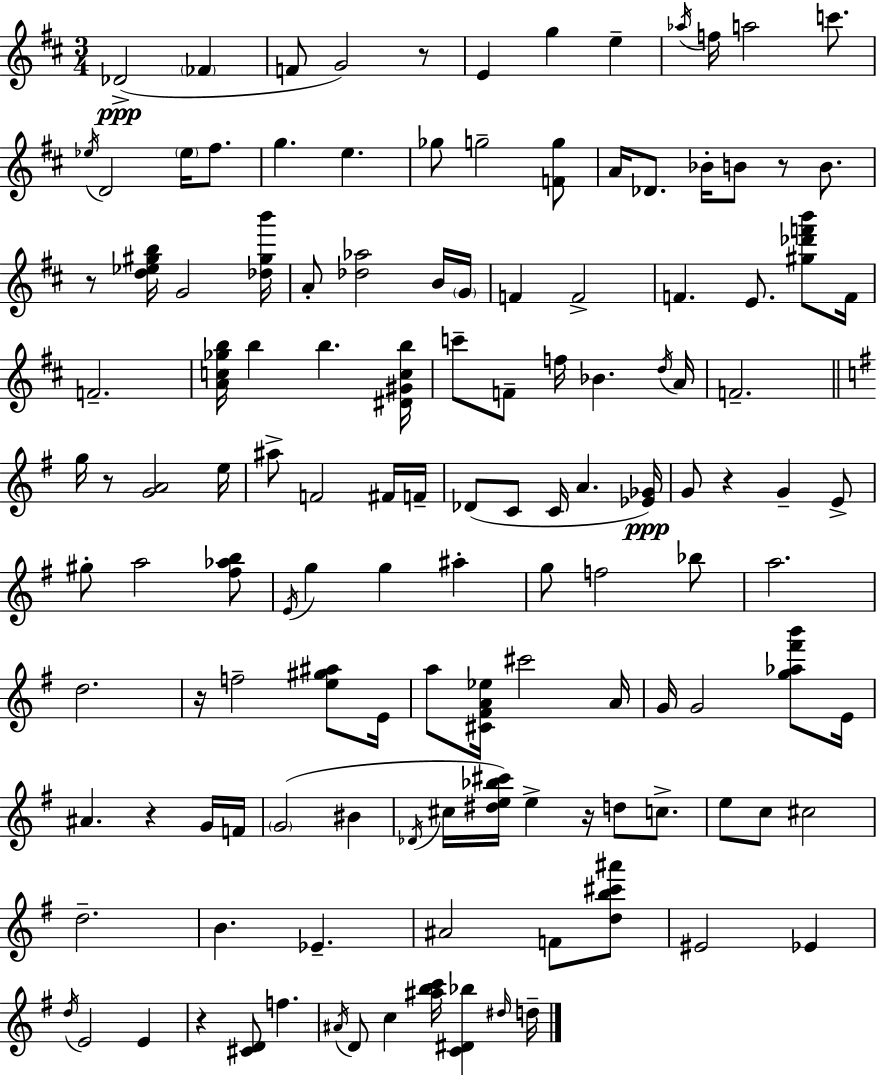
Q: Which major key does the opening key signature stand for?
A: D major